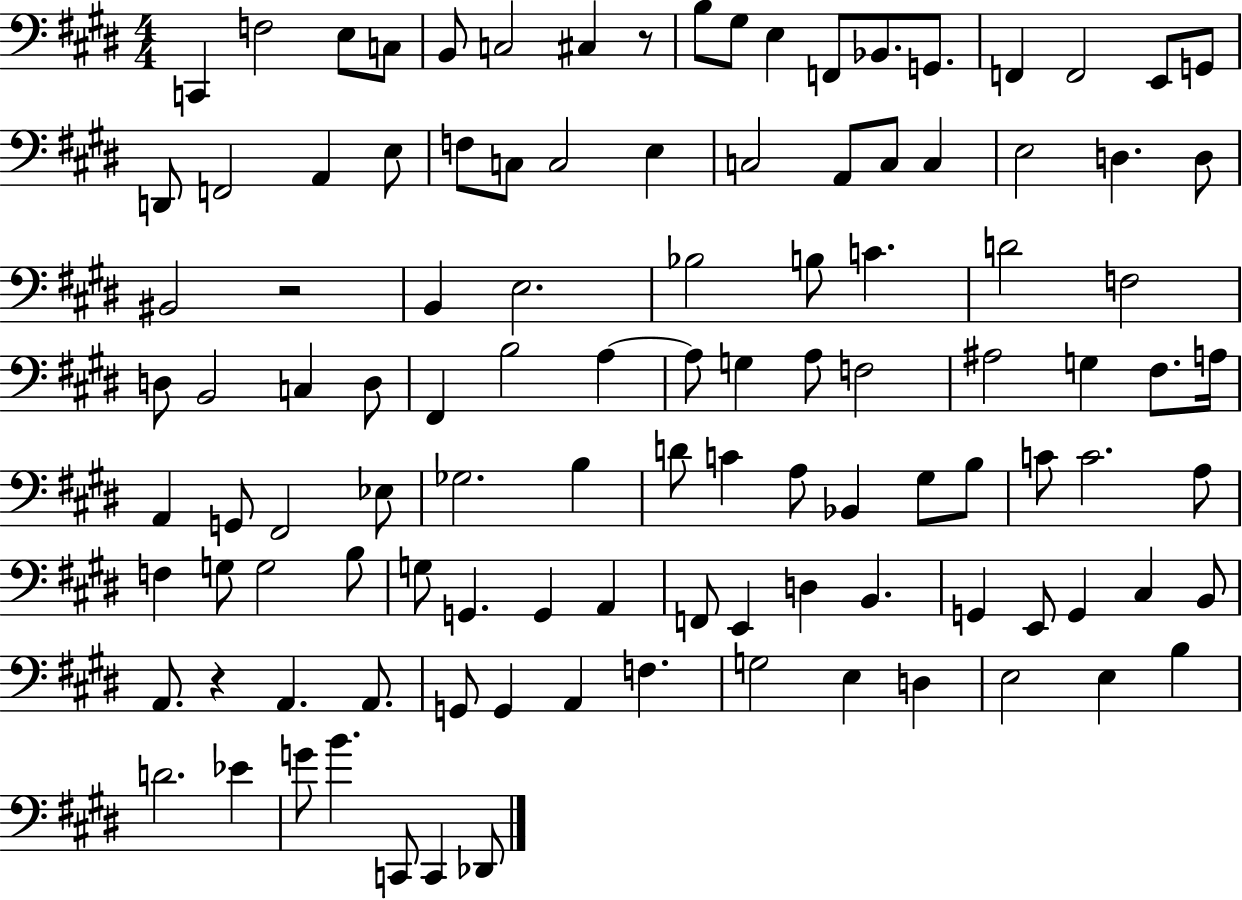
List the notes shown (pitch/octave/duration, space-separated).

C2/q F3/h E3/e C3/e B2/e C3/h C#3/q R/e B3/e G#3/e E3/q F2/e Bb2/e. G2/e. F2/q F2/h E2/e G2/e D2/e F2/h A2/q E3/e F3/e C3/e C3/h E3/q C3/h A2/e C3/e C3/q E3/h D3/q. D3/e B#2/h R/h B2/q E3/h. Bb3/h B3/e C4/q. D4/h F3/h D3/e B2/h C3/q D3/e F#2/q B3/h A3/q A3/e G3/q A3/e F3/h A#3/h G3/q F#3/e. A3/s A2/q G2/e F#2/h Eb3/e Gb3/h. B3/q D4/e C4/q A3/e Bb2/q G#3/e B3/e C4/e C4/h. A3/e F3/q G3/e G3/h B3/e G3/e G2/q. G2/q A2/q F2/e E2/q D3/q B2/q. G2/q E2/e G2/q C#3/q B2/e A2/e. R/q A2/q. A2/e. G2/e G2/q A2/q F3/q. G3/h E3/q D3/q E3/h E3/q B3/q D4/h. Eb4/q G4/e B4/q. C2/e C2/q Db2/e